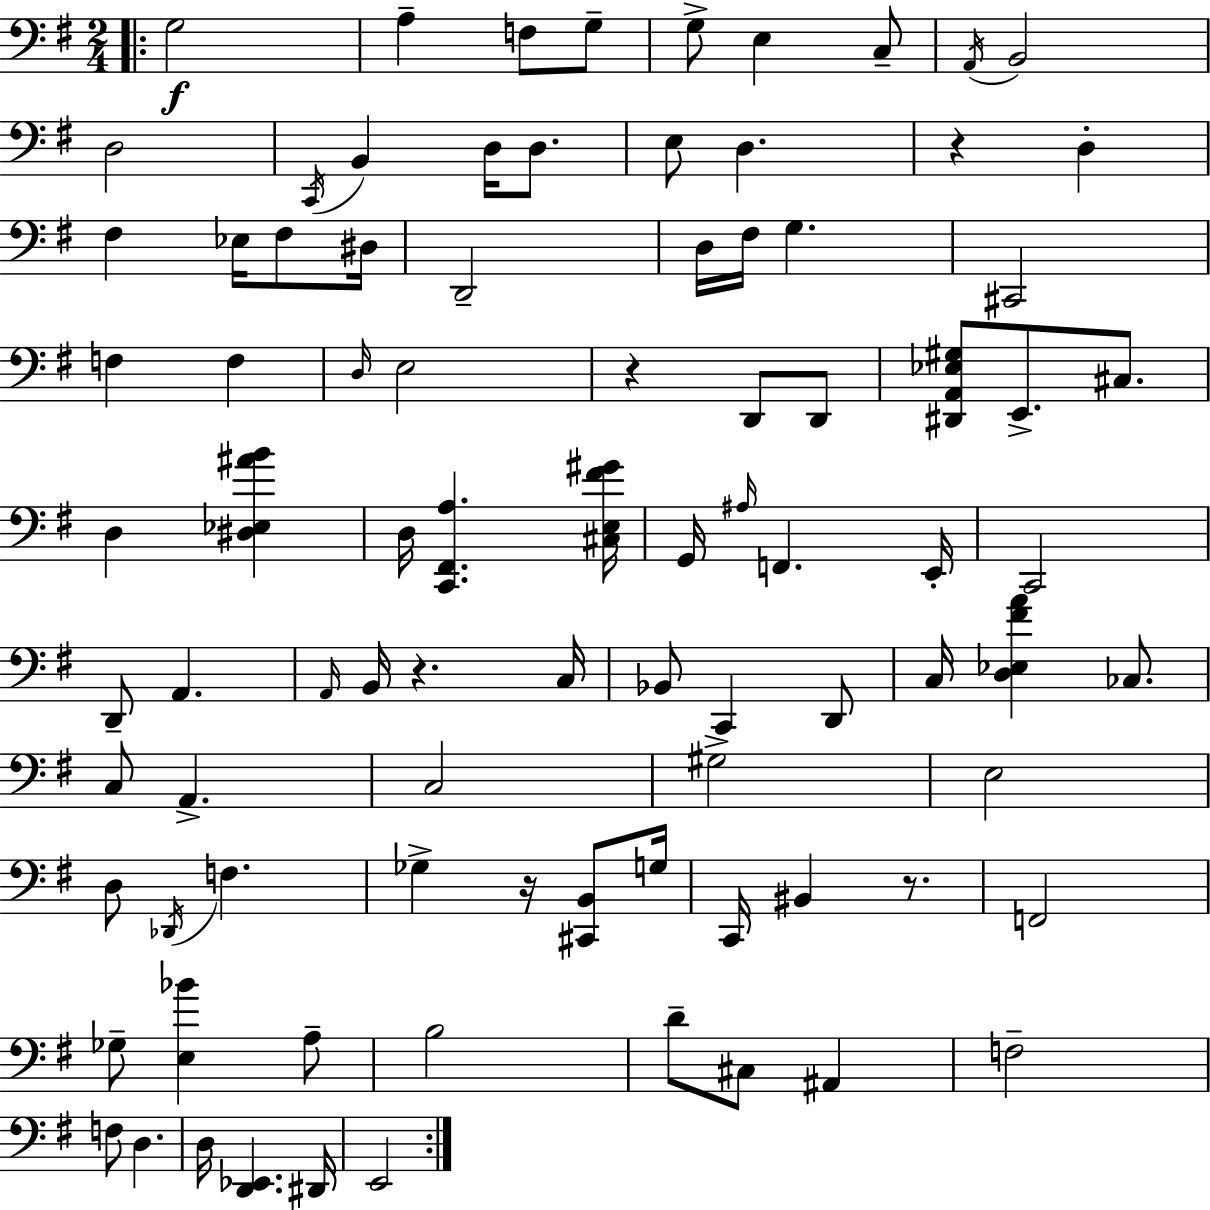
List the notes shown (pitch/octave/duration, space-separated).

G3/h A3/q F3/e G3/e G3/e E3/q C3/e {A2/s} B2/h D3/h {C2/s} B2/q D3/s D3/e. E3/e D3/q. R/q D3/q F#3/q Eb3/s F#3/e D#3/s D2/h D3/s F#3/s G3/q. C#2/h F3/q F3/q {D3/s} E3/h R/q D2/e D2/e [D#2,A2,Eb3,G#3]/e E2/e. C#3/e. D3/q [D#3,Eb3,A#4,B4]/q D3/s [C2,F#2,A3]/q. [C#3,E3,F#4,G#4]/s G2/s {A#3/s} F2/q. E2/s C2/h D2/e A2/q. {A2/s} B2/s R/q. C3/s Bb2/e C2/q D2/e C3/s [D3,Eb3,F#4,A4]/q Cb3/e. C3/e A2/q. C3/h G#3/h E3/h D3/e {Db2/s} F3/q. Gb3/q R/s [C#2,B2]/e G3/s C2/s B#2/q R/e. F2/h Gb3/e [E3,Bb4]/q A3/e B3/h D4/e C#3/e A#2/q F3/h F3/e D3/q. D3/s [D2,Eb2]/q. D#2/s E2/h